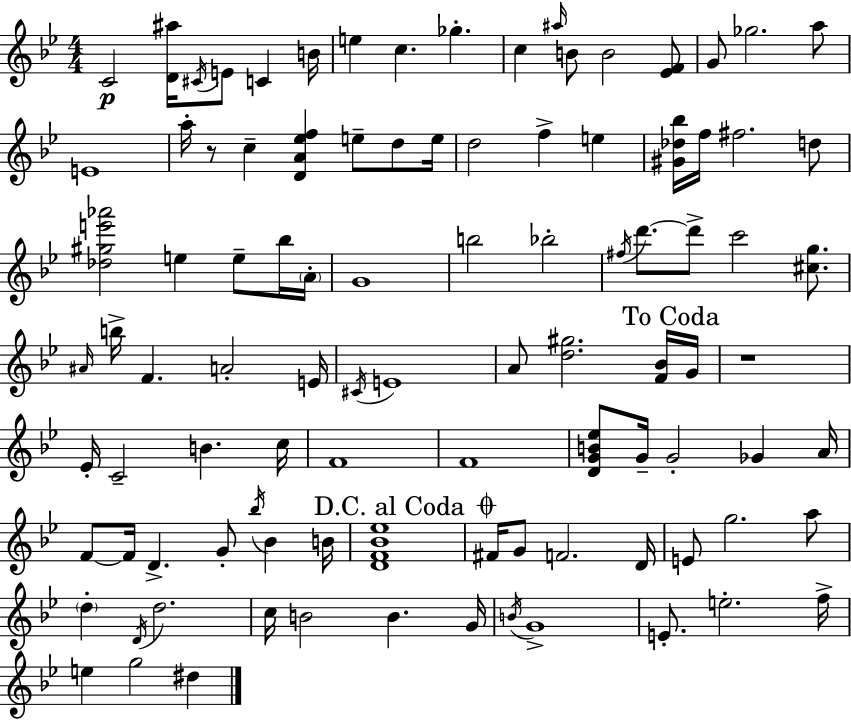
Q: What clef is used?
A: treble